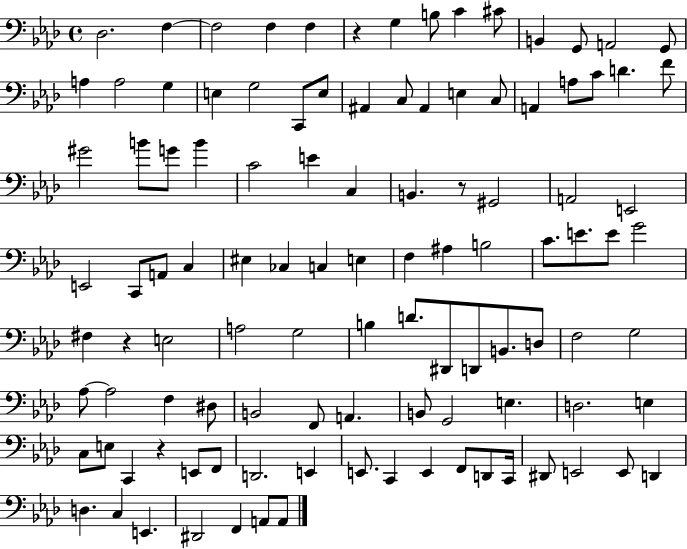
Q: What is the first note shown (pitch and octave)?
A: Db3